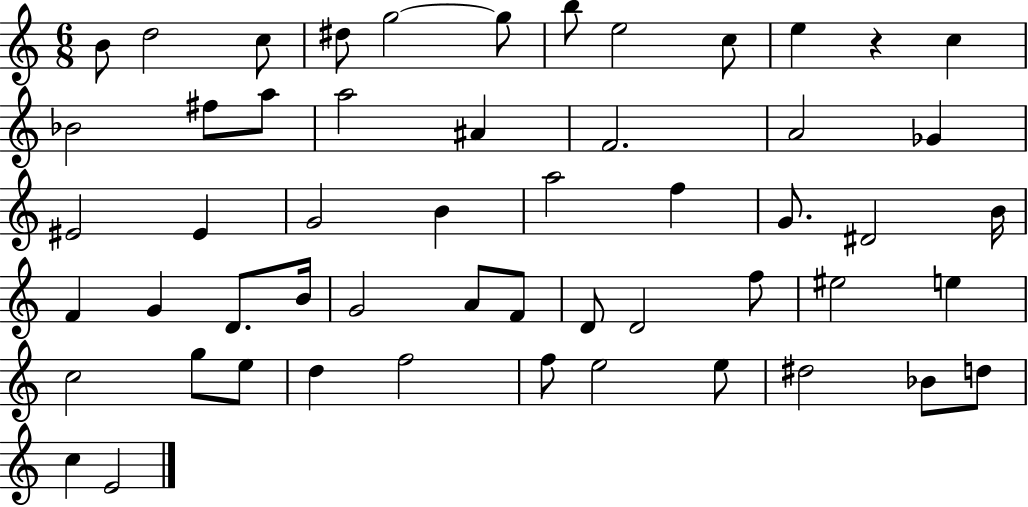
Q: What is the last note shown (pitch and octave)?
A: E4